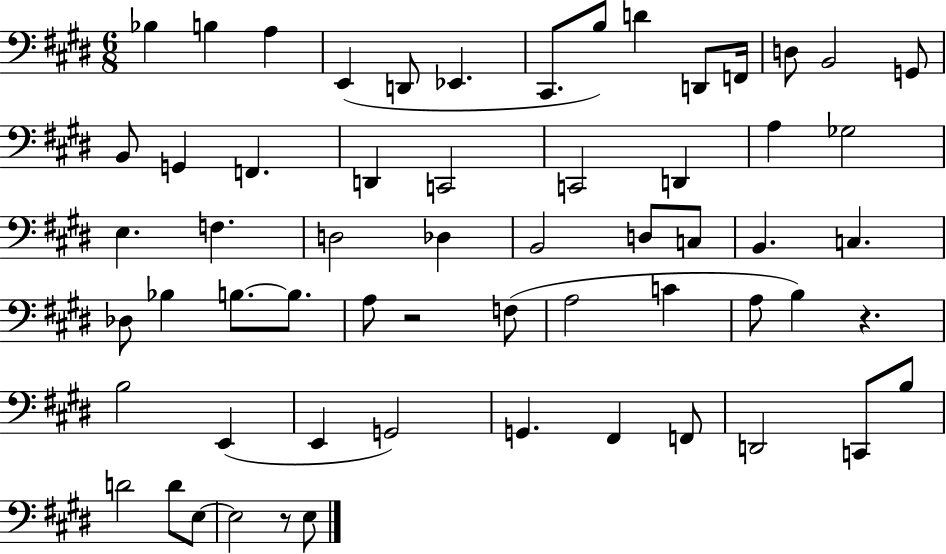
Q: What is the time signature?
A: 6/8